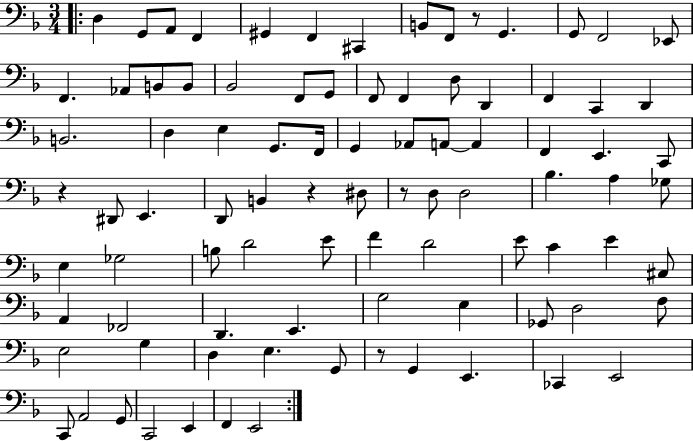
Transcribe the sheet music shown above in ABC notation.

X:1
T:
M:3/4
L:1/8
K:F clef=bass
|: D,2 G,, A,, F,,2 | ^G,,2 F,,2 ^C,,2 | =B,, F,, z G,,3 | G,, F,,4 _E,, |
F,,3 _A,, =B,, =B,, | B,,4 F,, G,, | F,, F,,2 D, D,,2 | F,,2 C,,2 D,,2 |
=B,,6 | D,2 E,2 G,,3/2 F,,/2 | G,,2 _A,, =A,,- =A,,2 | F,,2 E,,3 C,, |
z2 ^D,, E,,3 | D,, =B,,2 z2 ^D, | z D, D,4 | B,3 A,2 _G, |
E,2 _G,4 | =B, D4 E | F2 D4 | E C2 E2 ^C, |
A,,2 _F,,4 | D,,3 E,,3 | G,4 E,2 | _G,, D,4 F, |
E,4 G,2 | D,2 E,3 G,, | z G,,2 E,,3 | _C,,2 E,,4 |
C,, A,,4 G,, | C,,4 E,,2 | F,,2 E,,4 :|